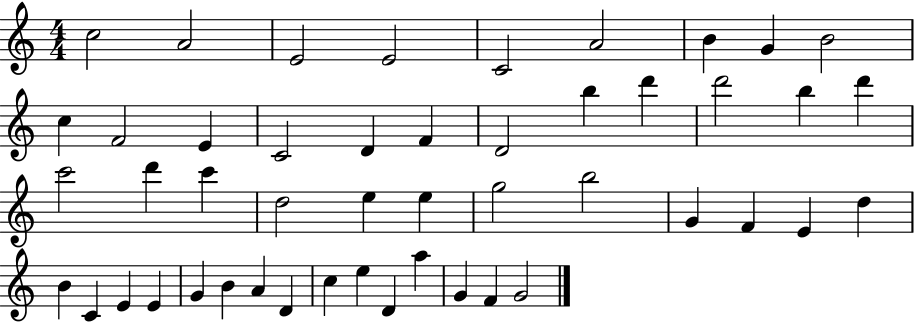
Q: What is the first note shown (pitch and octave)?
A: C5